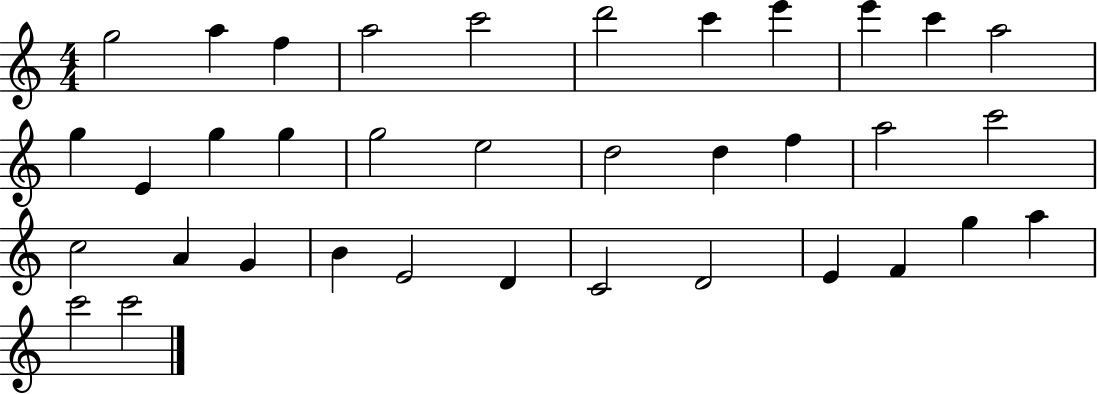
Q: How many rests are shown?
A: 0